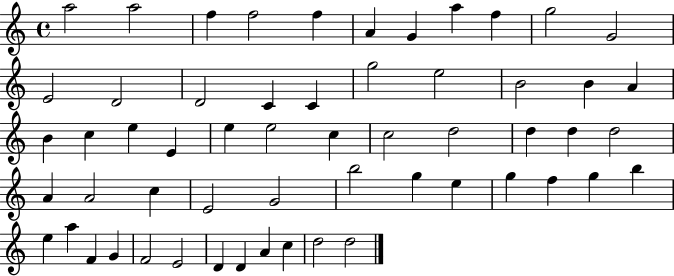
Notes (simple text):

A5/h A5/h F5/q F5/h F5/q A4/q G4/q A5/q F5/q G5/h G4/h E4/h D4/h D4/h C4/q C4/q G5/h E5/h B4/h B4/q A4/q B4/q C5/q E5/q E4/q E5/q E5/h C5/q C5/h D5/h D5/q D5/q D5/h A4/q A4/h C5/q E4/h G4/h B5/h G5/q E5/q G5/q F5/q G5/q B5/q E5/q A5/q F4/q G4/q F4/h E4/h D4/q D4/q A4/q C5/q D5/h D5/h